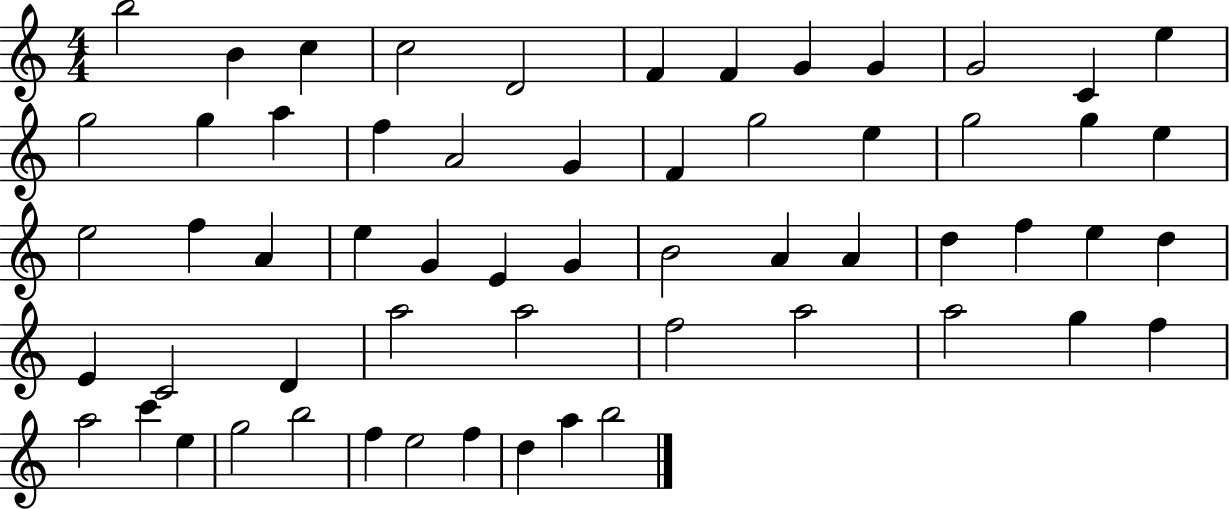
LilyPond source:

{
  \clef treble
  \numericTimeSignature
  \time 4/4
  \key c \major
  b''2 b'4 c''4 | c''2 d'2 | f'4 f'4 g'4 g'4 | g'2 c'4 e''4 | \break g''2 g''4 a''4 | f''4 a'2 g'4 | f'4 g''2 e''4 | g''2 g''4 e''4 | \break e''2 f''4 a'4 | e''4 g'4 e'4 g'4 | b'2 a'4 a'4 | d''4 f''4 e''4 d''4 | \break e'4 c'2 d'4 | a''2 a''2 | f''2 a''2 | a''2 g''4 f''4 | \break a''2 c'''4 e''4 | g''2 b''2 | f''4 e''2 f''4 | d''4 a''4 b''2 | \break \bar "|."
}